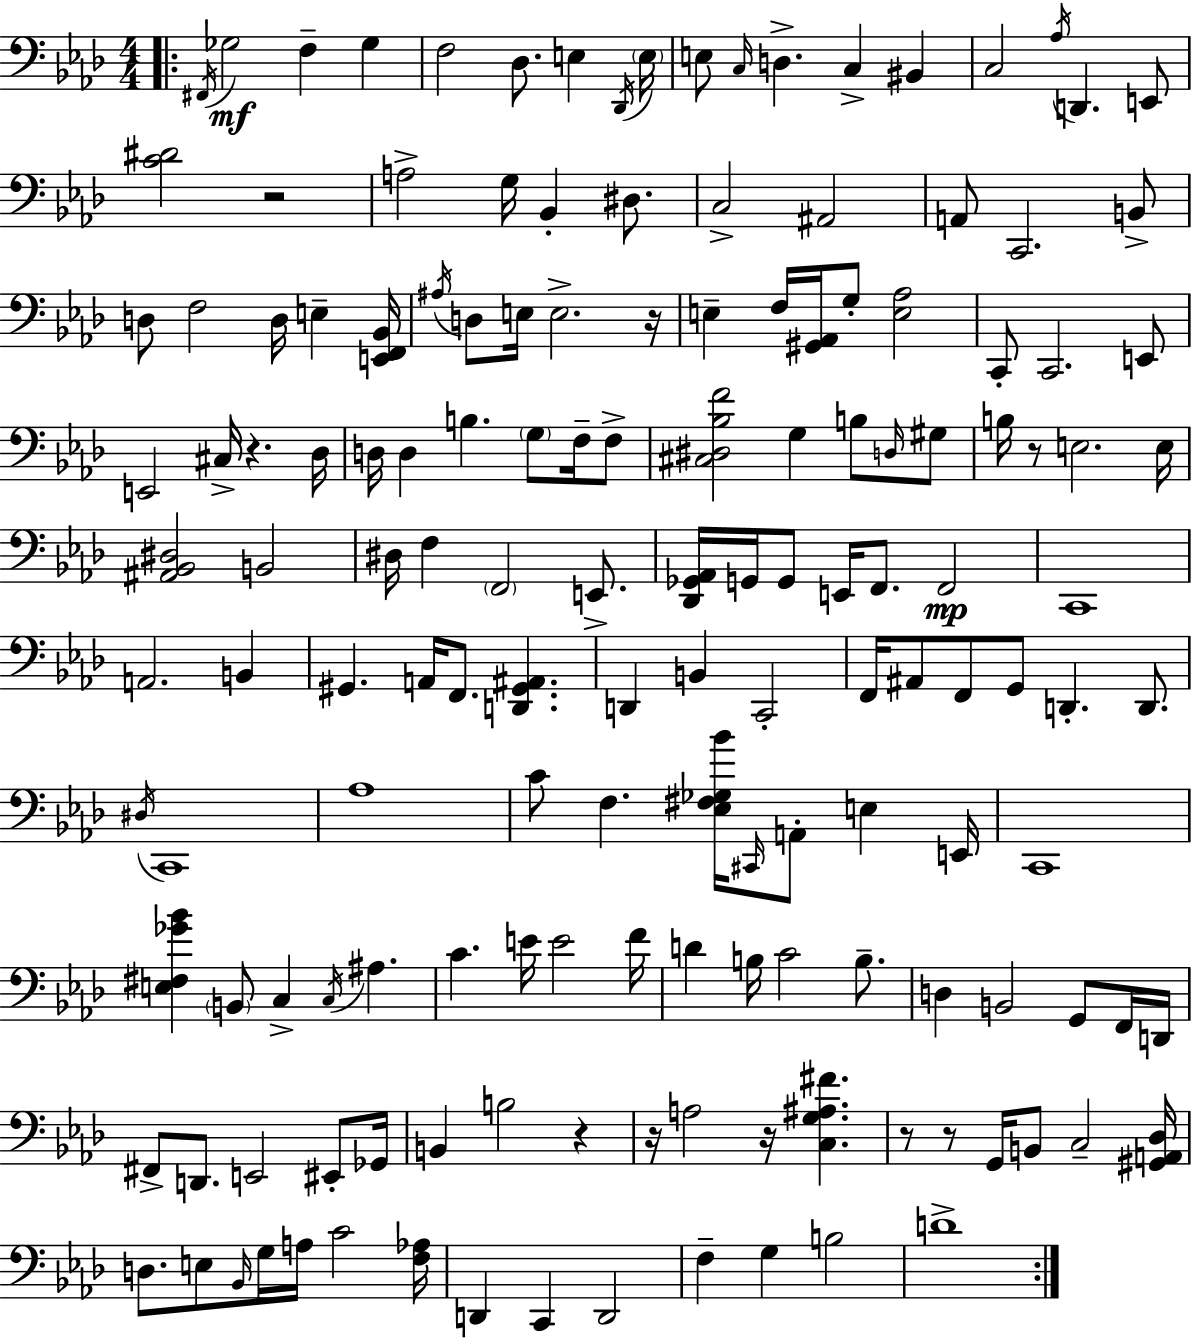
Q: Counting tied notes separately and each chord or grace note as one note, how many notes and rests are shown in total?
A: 155